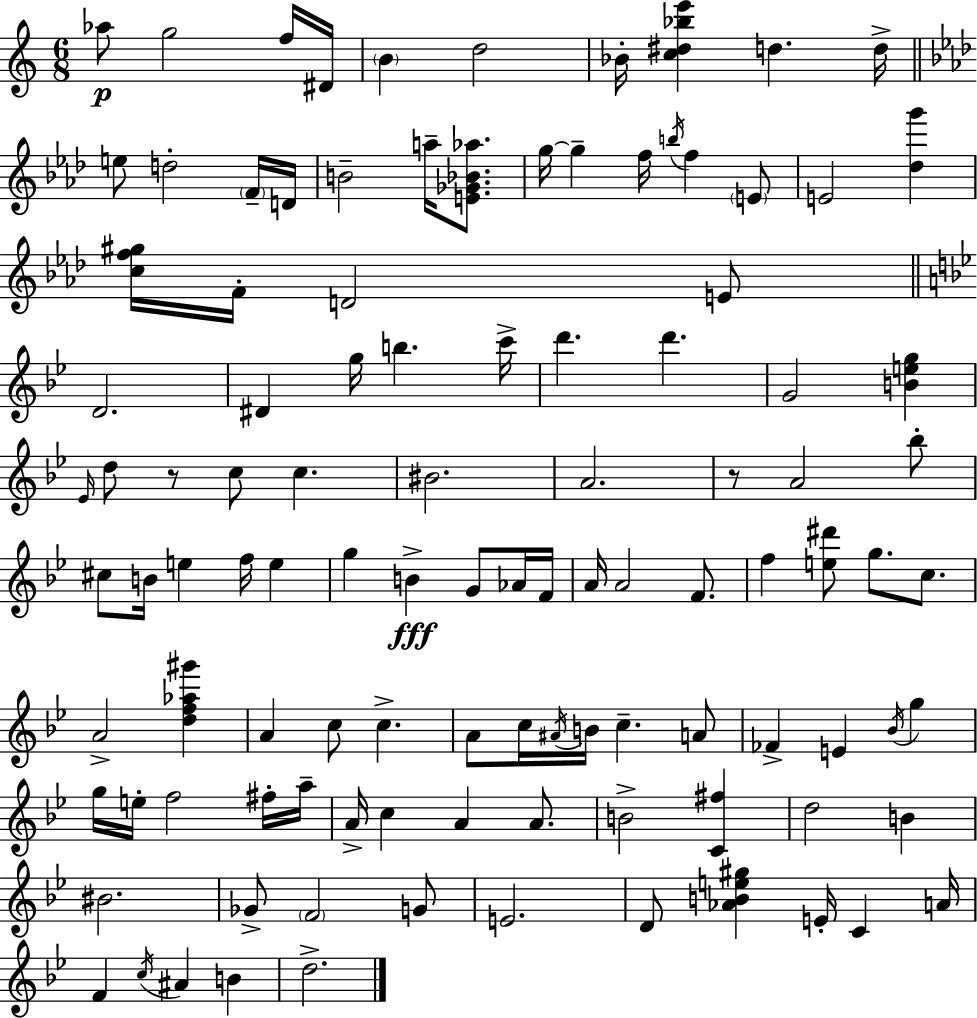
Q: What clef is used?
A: treble